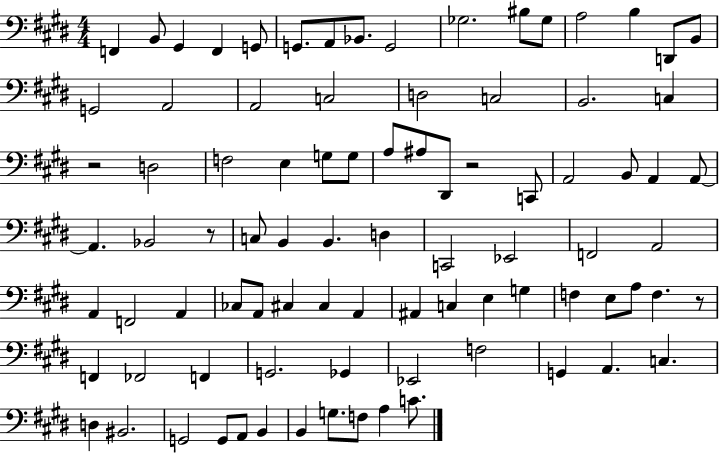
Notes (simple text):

F2/q B2/e G#2/q F2/q G2/e G2/e. A2/e Bb2/e. G2/h Gb3/h. B#3/e Gb3/e A3/h B3/q D2/e B2/e G2/h A2/h A2/h C3/h D3/h C3/h B2/h. C3/q R/h D3/h F3/h E3/q G3/e G3/e A3/e A#3/e D#2/e R/h C2/e A2/h B2/e A2/q A2/e A2/q. Bb2/h R/e C3/e B2/q B2/q. D3/q C2/h Eb2/h F2/h A2/h A2/q F2/h A2/q Cb3/e A2/e C#3/q C#3/q A2/q A#2/q C3/q E3/q G3/q F3/q E3/e A3/e F3/q. R/e F2/q Fb2/h F2/q G2/h. Gb2/q Eb2/h F3/h G2/q A2/q. C3/q. D3/q B#2/h. G2/h G2/e A2/e B2/q B2/q G3/e. F3/e A3/q C4/e.